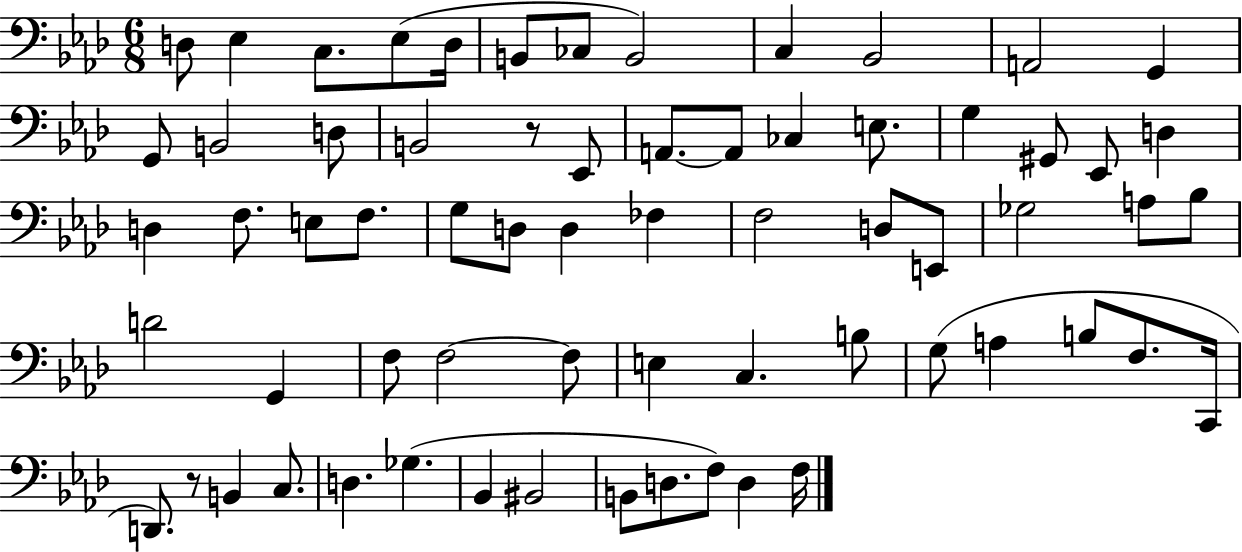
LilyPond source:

{
  \clef bass
  \numericTimeSignature
  \time 6/8
  \key aes \major
  d8 ees4 c8. ees8( d16 | b,8 ces8 b,2) | c4 bes,2 | a,2 g,4 | \break g,8 b,2 d8 | b,2 r8 ees,8 | a,8.~ a,8 ces4 e8. | g4 gis,8 ees,8 d4 | \break d4 f8. e8 f8. | g8 d8 d4 fes4 | f2 d8 e,8 | ges2 a8 bes8 | \break d'2 g,4 | f8 f2~ f8 | e4 c4. b8 | g8( a4 b8 f8. c,16 | \break d,8.) r8 b,4 c8. | d4. ges4.( | bes,4 bis,2 | b,8 d8. f8) d4 f16 | \break \bar "|."
}